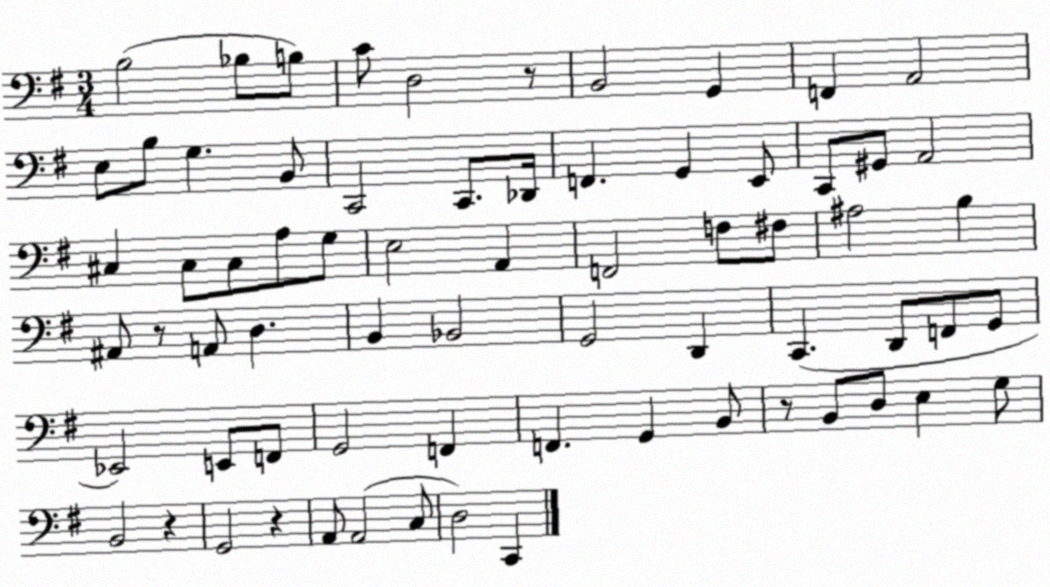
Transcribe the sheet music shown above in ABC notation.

X:1
T:
M:3/4
L:1/8
K:G clef=bass
(B,4 _B, =B,) | C D,4 z | B,,4 G,,2 | =F,,2 A,,4 |
E, B, G,3 B,, | C,,4 C,,3/2 _D,,/2 | =F,,3 G,,2 E,, | C,, ^G,, A,,4 |
^C,2 ^C, ^C, A, G, | E,4 A,,2 | =F,,4 =F, ^F, | ^A,4 B,2 |
^A,, z =A,, D,3 | B,,2 _B,,4 | G,,4 D,,2 | (C,,3 D,, =F,, G,, |
_E,,4) =E,, =F,, | G,,4 =F,,2 | =F,,3 G,,2 B,, | z B,, D, E,2 G, |
B,,4 z2 | G,,4 z2 | A,, (A,,4 C, | D,4) C,,2 |]